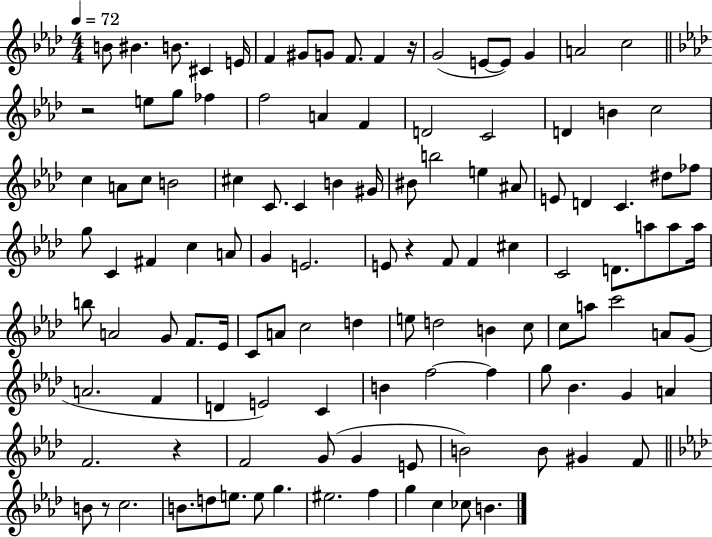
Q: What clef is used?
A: treble